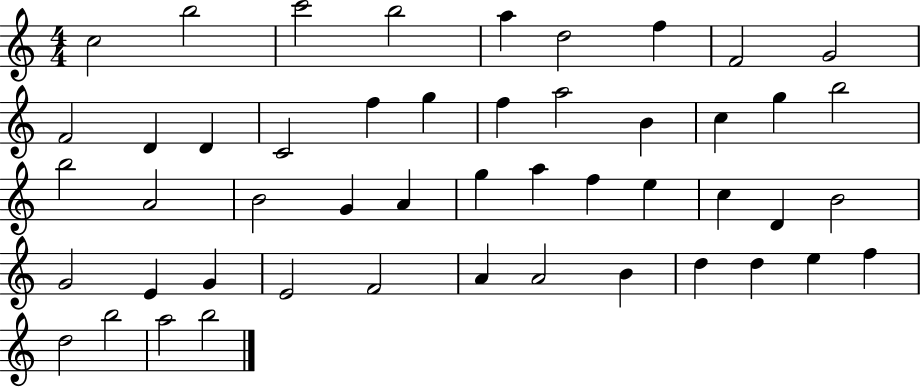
X:1
T:
M:4/4
L:1/8
K:C
c4 b4 | c'4 b4 | a2 d4 f2 | F4 G4 |
F4 D2 D2 | C4 f2 g2 | f2 a4 B2 | c2 g2 b4 |
b4 A4 | B4 G2 A2 | g2 a2 f2 e2 | c2 D2 B4 |
G4 E2 G2 | E4 F4 | A2 A4 B2 | d2 d2 e2 f2 |
d4 b4 | a4 b4 |]